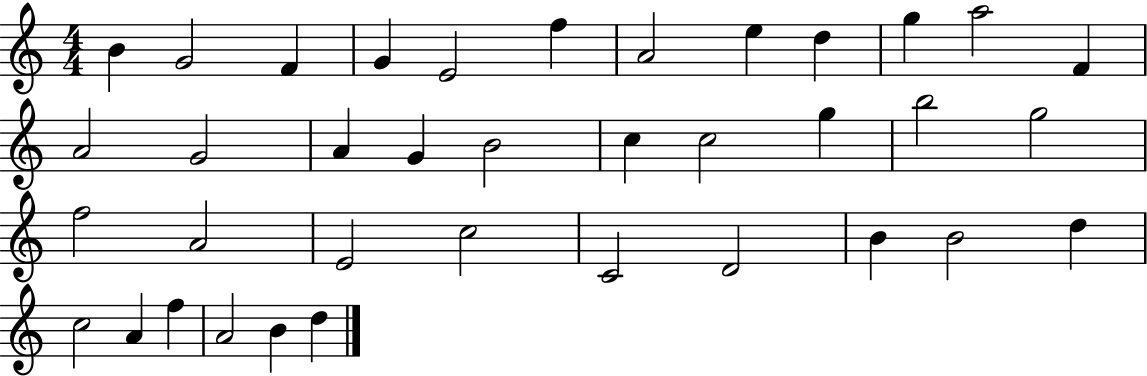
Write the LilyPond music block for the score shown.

{
  \clef treble
  \numericTimeSignature
  \time 4/4
  \key c \major
  b'4 g'2 f'4 | g'4 e'2 f''4 | a'2 e''4 d''4 | g''4 a''2 f'4 | \break a'2 g'2 | a'4 g'4 b'2 | c''4 c''2 g''4 | b''2 g''2 | \break f''2 a'2 | e'2 c''2 | c'2 d'2 | b'4 b'2 d''4 | \break c''2 a'4 f''4 | a'2 b'4 d''4 | \bar "|."
}